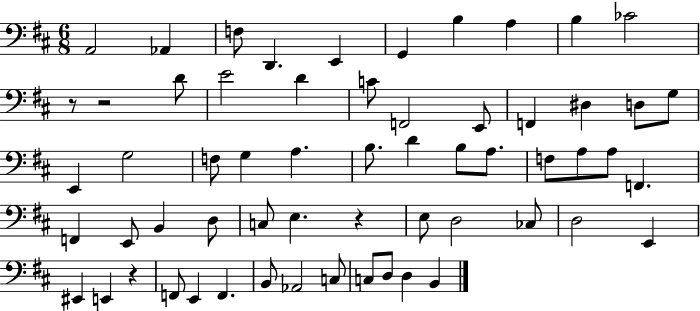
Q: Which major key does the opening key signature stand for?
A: D major